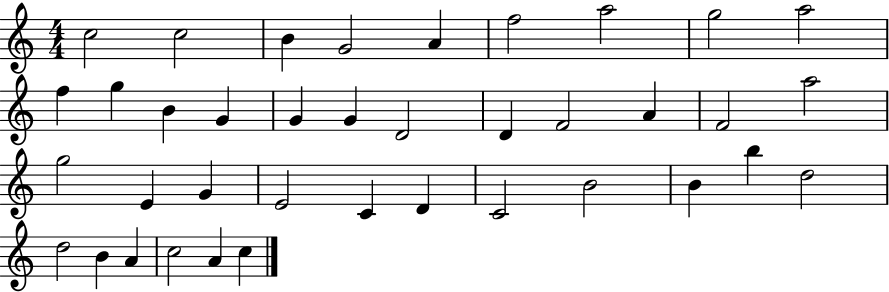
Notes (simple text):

C5/h C5/h B4/q G4/h A4/q F5/h A5/h G5/h A5/h F5/q G5/q B4/q G4/q G4/q G4/q D4/h D4/q F4/h A4/q F4/h A5/h G5/h E4/q G4/q E4/h C4/q D4/q C4/h B4/h B4/q B5/q D5/h D5/h B4/q A4/q C5/h A4/q C5/q